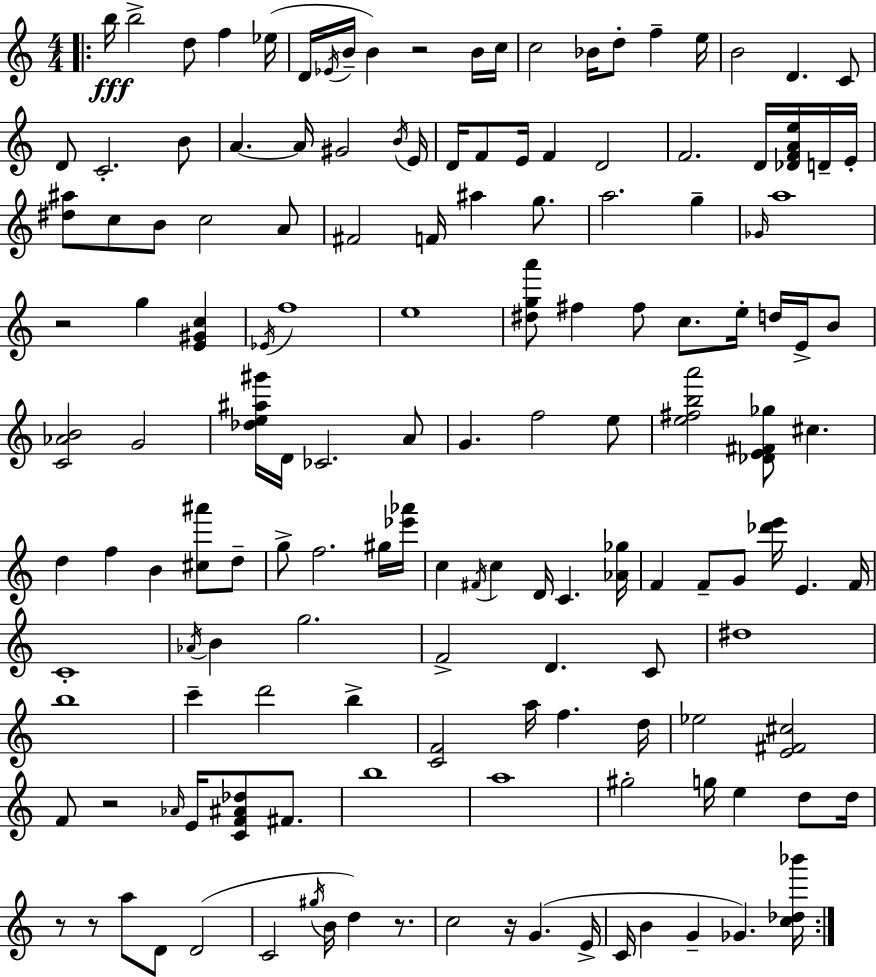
{
  \clef treble
  \numericTimeSignature
  \time 4/4
  \key c \major
  \repeat volta 2 { \bar ".|:" b''16\fff b''2-> d''8 f''4 ees''16( | d'16 \acciaccatura { ees'16 } b'16-- b'4) r2 b'16 c''16 | c''2 bes'16 d''8-. f''4-- e''16 | b'2 d'4. c'8 | \break d'8 c'2.-. b'8 | a'4.~ a'16 gis'2 \acciaccatura { b'16 } e'16 | d'16 f'8 e'16 f'4 d'2 | f'2. d'16 <des' f' a' e''>16 d'16-- e'16-. | \break <dis'' ais''>8 c''8 b'8 c''2 a'8 | fis'2 f'16 ais''4 g''8. | a''2. g''4-- | \grace { ges'16 } a''1 | \break r2 g''4 <e' gis' c''>4 | \acciaccatura { ees'16 } f''1 | e''1 | <dis'' g'' a'''>8 fis''4 fis''8 c''8. e''16-. d''16 e'16-> b'8 | \break <c' aes' b'>2 g'2 | <des'' e'' ais'' gis'''>16 d'16 ces'2. a'8 | g'4. f''2 e''8 | <e'' fis'' b'' a'''>2 <des' e' fis' ges''>8 cis''4. | \break d''4 f''4 b'4 <cis'' ais'''>8 d''8-- | g''8-> f''2. gis''16 <ees''' aes'''>16 | c''4 \acciaccatura { fis'16 } c''4 d'16 c'4. <aes' ges''>16 | f'4 f'8-- g'8 <des''' e'''>16 e'4. f'16 | \break c'1-. | \acciaccatura { aes'16 } b'4 g''2. | f'2-> d'4. c'8 | dis''1 | \break b''1 | c'''4-- d'''2 b''4-> | <c' f'>2 a''16 f''4. d''16 | ees''2 <e' fis' cis''>2 | \break f'8 r2 \grace { aes'16 } e'16 <c' f' ais' des''>8 fis'8. | b''1 | a''1 | gis''2-. g''16 e''4 d''8 d''16 | \break r8 r8 a''8 d'8 d'2( | c'2 \acciaccatura { gis''16 } b'16 d''4) r8. | c''2 r16 g'4.( e'16-> | c'16 b'4 g'4-- ges'4.) <c'' des'' bes'''>16 | \break }
}